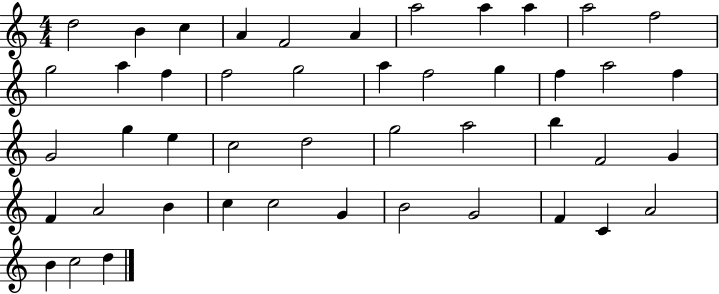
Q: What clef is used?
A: treble